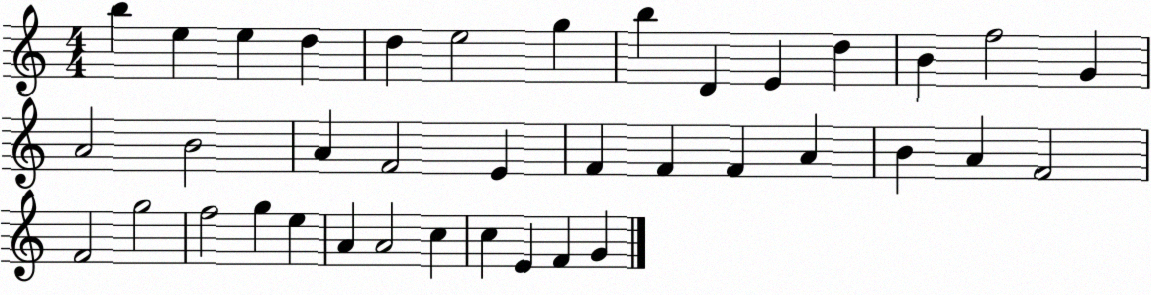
X:1
T:
M:4/4
L:1/8
K:C
b2 e2 e2 d2 | d2 e4 g2 | b2 D2 E2 d2 | B2 f4 G2 |
A4 B4 | A2 F4 E2 | F2 F2 F2 A2 | B2 A2 F4 |
F4 g4 | f4 g2 e2 | A2 A4 c2 | c2 E2 F2 G2 |]